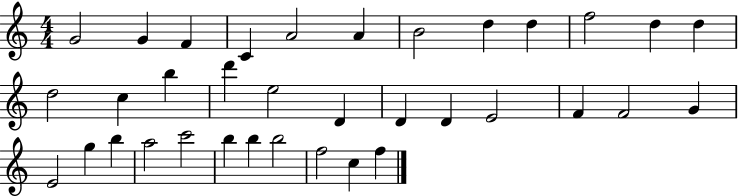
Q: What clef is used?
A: treble